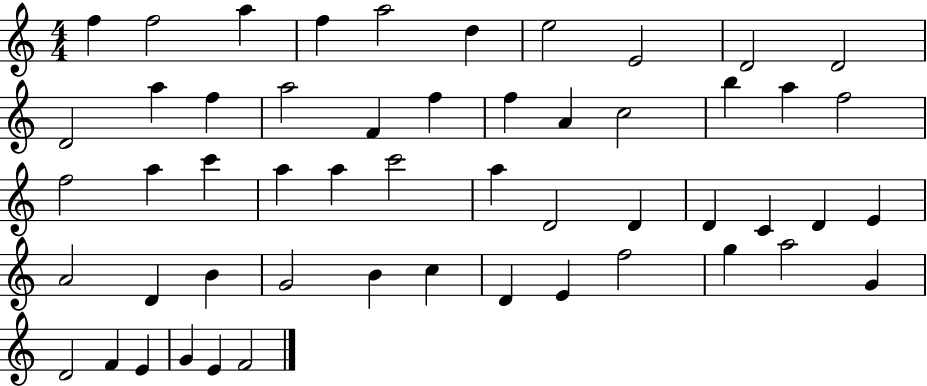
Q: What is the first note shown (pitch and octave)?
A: F5